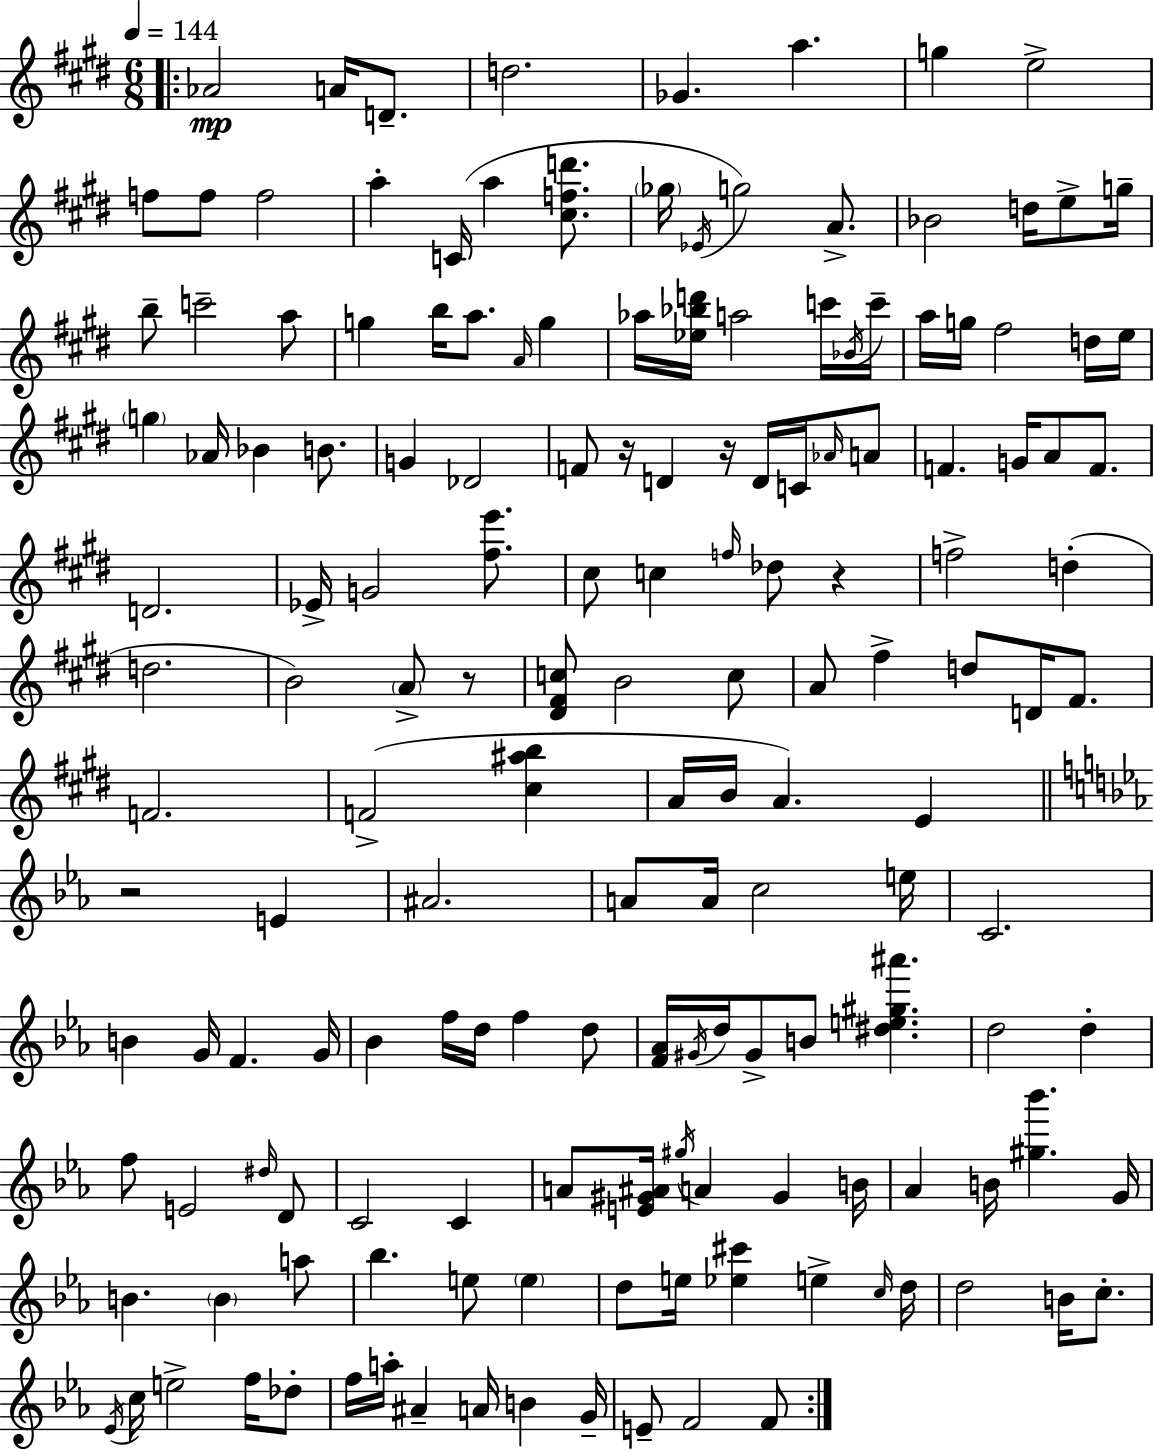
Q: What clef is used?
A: treble